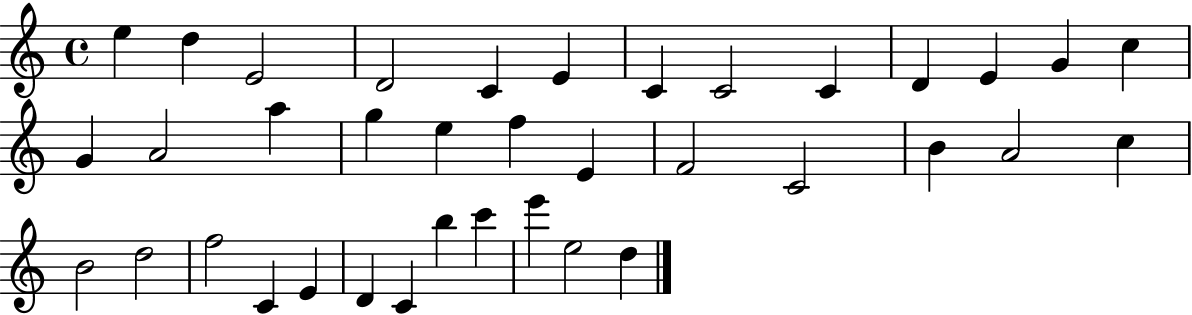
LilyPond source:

{
  \clef treble
  \time 4/4
  \defaultTimeSignature
  \key c \major
  e''4 d''4 e'2 | d'2 c'4 e'4 | c'4 c'2 c'4 | d'4 e'4 g'4 c''4 | \break g'4 a'2 a''4 | g''4 e''4 f''4 e'4 | f'2 c'2 | b'4 a'2 c''4 | \break b'2 d''2 | f''2 c'4 e'4 | d'4 c'4 b''4 c'''4 | e'''4 e''2 d''4 | \break \bar "|."
}